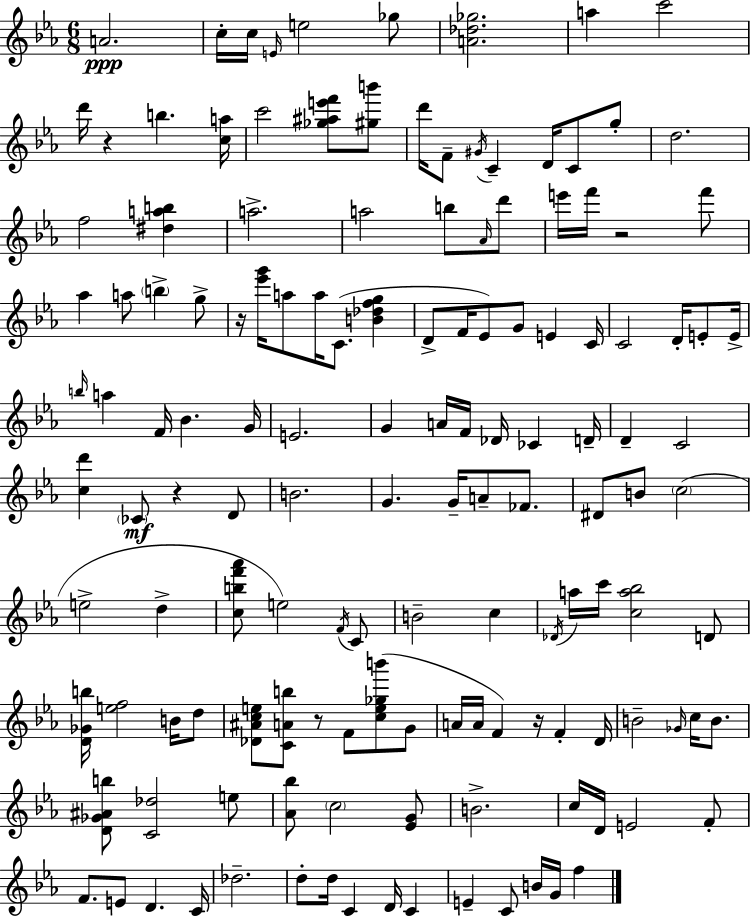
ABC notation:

X:1
T:
M:6/8
L:1/8
K:Eb
!ppp!=A6 | .c/2 c/2 {=E/2} =e4 _g | [=A_d_g]6 | =a2 c'4 |
d'/2 z2 =b3 [c=a]/2 | c'4 [_g^a=e'f'] [^g=b'] | d'/2 !tenuto!F {/^G/2} !tenuto!C2 D/2 C .=g | d6 |
f4 [^d=a=b]2 | !accent!=a6 | =a4 =b {_A/2} d' | =e'/2 f'/2 z4 f' |
a2 =a !accent!=b2 !accent!g | z/2 [e'g']/2 =a =a/2 (C3/2 [=B_dfg]2 | !accent!D F/2 E) G =E2 C/2 | C4 .D/2 .=E !accent!=E/2 |
{=b/2} =a2 F/2 _B3 G/2 | =E6 | G2 =A/2 F/2 _D/2 _C2 !tenuto!=D/2 | !tenuto!D2 C4 |
[cd']2 !mf!_C z2 D | =B6 | G3 !tenuto!G/2 !tenuto!=A _F3/2 | ^D =B (c4 |
!accent!=e4 !accent!d2 | [c=bf'a'] =e4) {/F/2} C | !tenuto!=B4 c2 | {/_D/2} =a/2 c'/2 [c=ab]4 =D |
[D_G=b]/2 [=ef]4 =B/2 d | [_D^Ac=e] [C=A=b] z F ([c=e_g=b'] =G | =A/2 =A/2 F2) z/2 .F2 D/2 | !tenuto!=B4 {_G/2} c/2 =B3/2 |
[D_G^A=b] [C_d]4 =e | [Ab] c4 [EG] | !accent!=B6 | c/2 D/2 =E4 .F |
F3/2 =E D3 C/2 | !tenuto!_d6 | .d d/2 C2 D/2 C2 | !tenuto!=E2 C =B/2 G/2 f2 |]